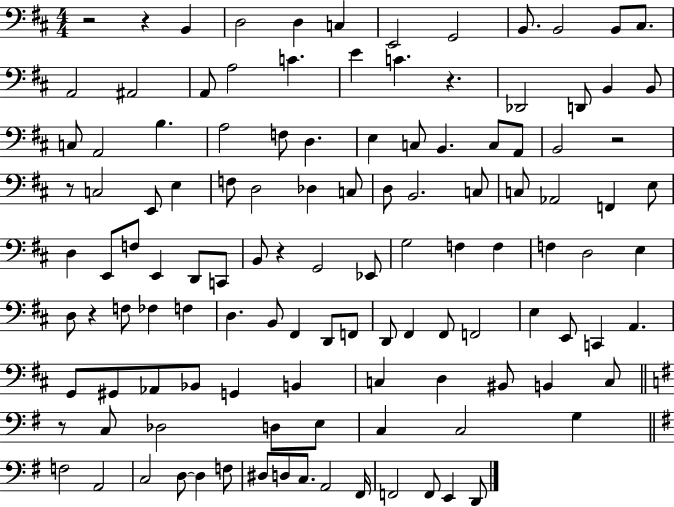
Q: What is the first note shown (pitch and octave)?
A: B2